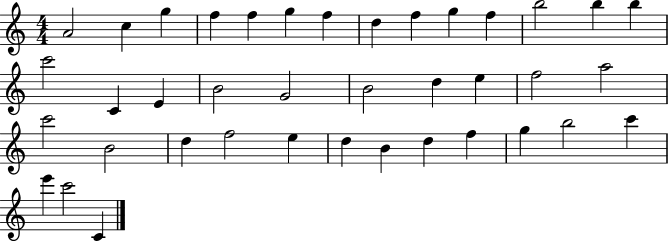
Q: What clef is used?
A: treble